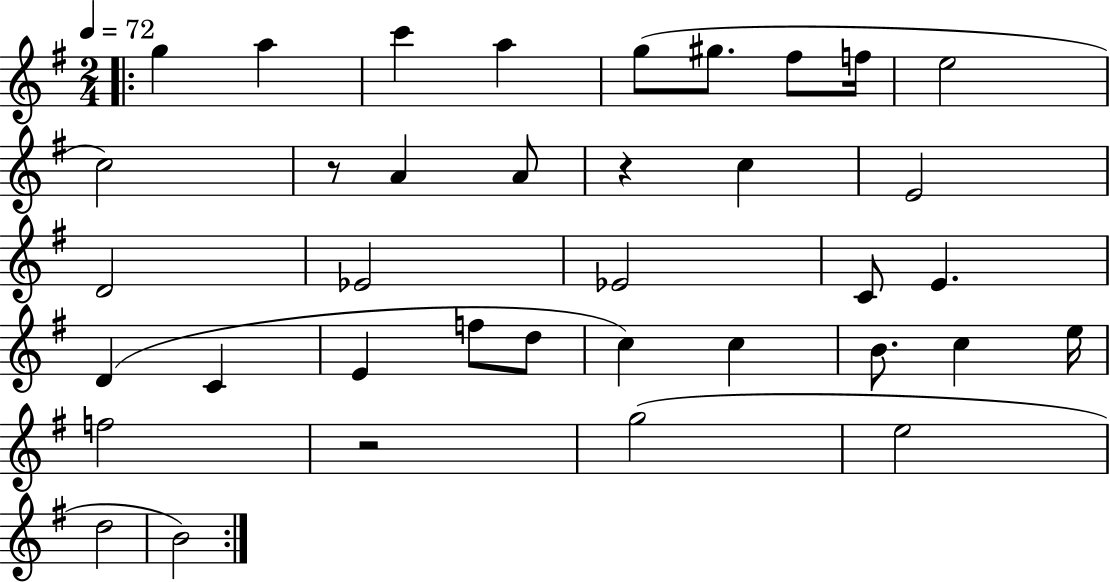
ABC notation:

X:1
T:
M:2/4
L:1/8
Q:1/4=72
K:G
|: g2 a2 | c'2 a2 | (g ^g3/2 f =f/2 | e4 |
c4) | z A2 A | z2 c2 | E4 |
D4 | _E4 | _E4 | C E3 |
(D2 C2 | E2 =f d | c2) c2 | B3/2 c2 e/2 |
=f4 | z4 | (g4 | e4 |
d4 | B4) :|